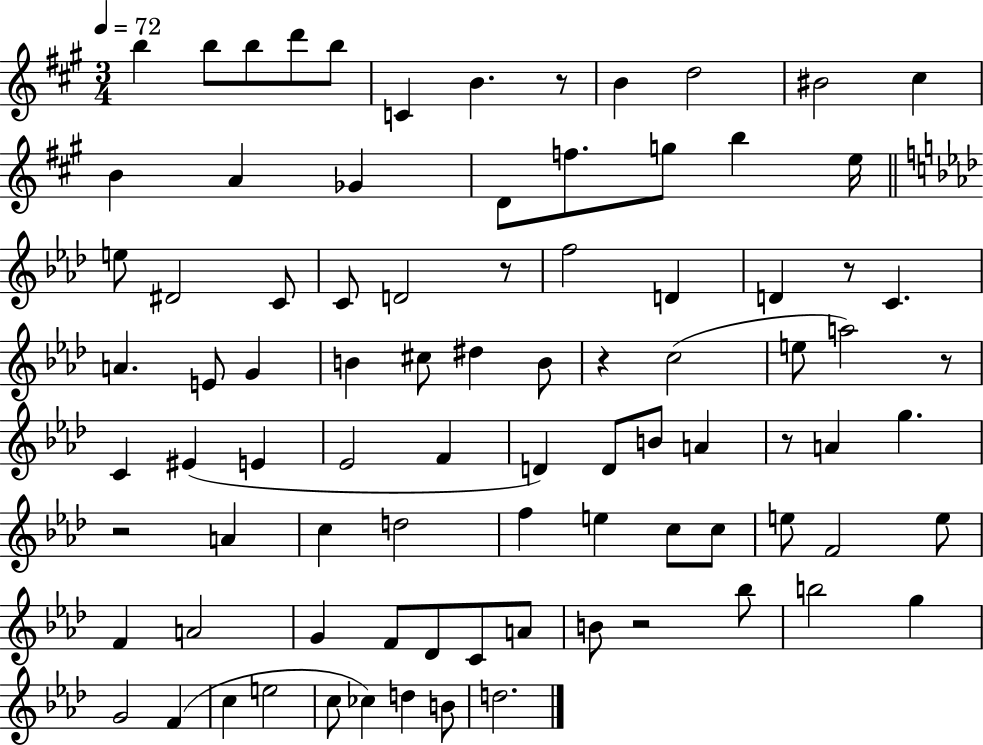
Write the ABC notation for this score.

X:1
T:
M:3/4
L:1/8
Q:1/4=72
K:A
b2 b b d' b | =C2 B3 z | B2 d4 | ^B4 c2 |
B2 A2 _G2 | D =f3/2 =g b2 e/2 ||
K:Ab
=e ^D4 C | C =D4 z | f4 =D2 | =D2 z C3 |
=A3 =E G2 | =B2 ^c ^d2 =B | z2 (c4 | =e =a4) z |
C2 (^E2 =E2 | E4 F2 | =D2) =D =B =A2 | z =A2 g3 |
z4 =A2 | c2 =d4 | f2 =e2 c c | =e F4 =e |
F2 =A4 | G2 F D C =A | =B z4 _b | =b4 g2 |
G4 (F2 | c2 =e4 | c _c2) =d2 =B | =d6 |]